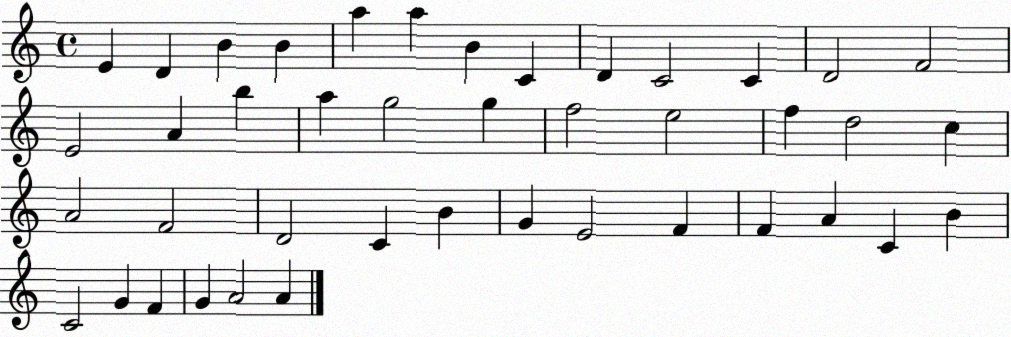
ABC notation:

X:1
T:
M:C
L:1/8
K:C
E2 D2 B2 B2 | a2 a2 B2 C2 | D2 C4 C2 | D4 F4 |
E4 A2 b2 | a2 g4 g2 | f4 e4 | f2 d4 c2 |
A4 F4 | D4 C2 B2 | G2 E4 F2 | F2 A2 C2 B2 |
C4 G2 F2 | G2 A4 A2 |]